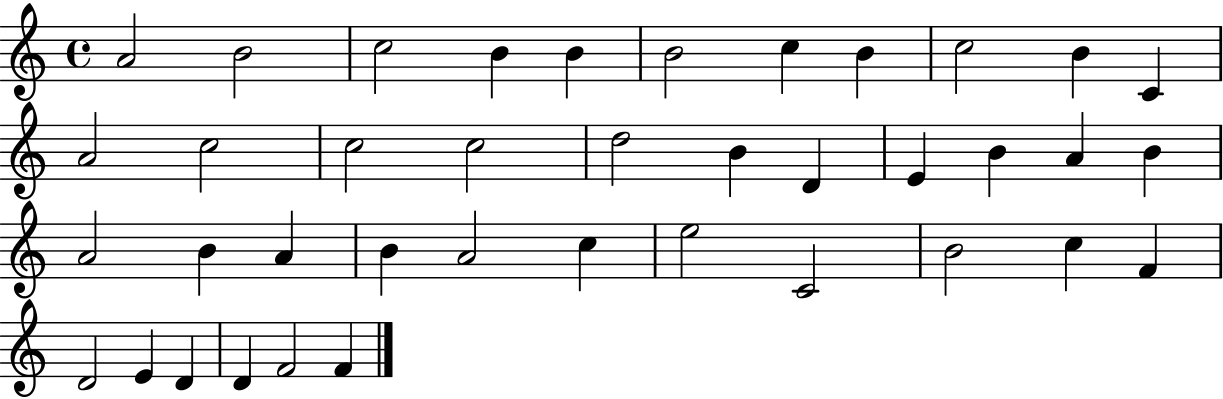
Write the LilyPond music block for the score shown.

{
  \clef treble
  \time 4/4
  \defaultTimeSignature
  \key c \major
  a'2 b'2 | c''2 b'4 b'4 | b'2 c''4 b'4 | c''2 b'4 c'4 | \break a'2 c''2 | c''2 c''2 | d''2 b'4 d'4 | e'4 b'4 a'4 b'4 | \break a'2 b'4 a'4 | b'4 a'2 c''4 | e''2 c'2 | b'2 c''4 f'4 | \break d'2 e'4 d'4 | d'4 f'2 f'4 | \bar "|."
}